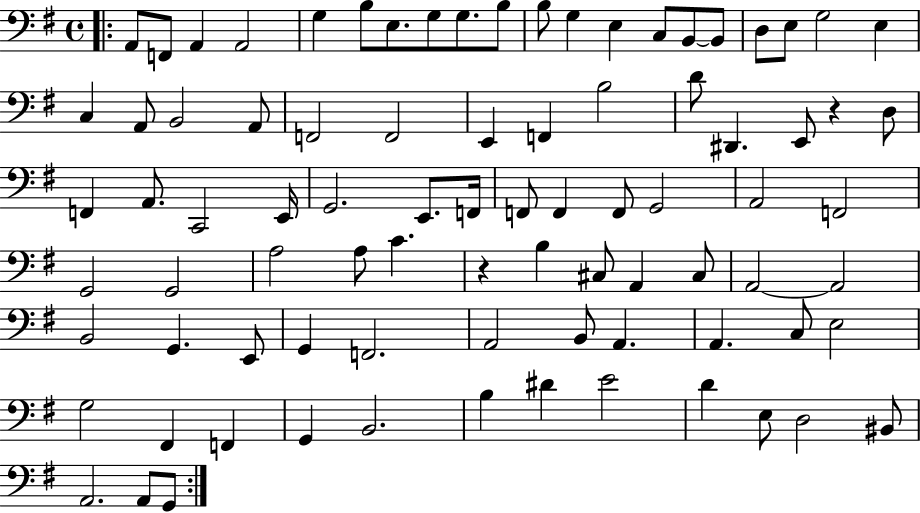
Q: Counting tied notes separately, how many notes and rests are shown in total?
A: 85